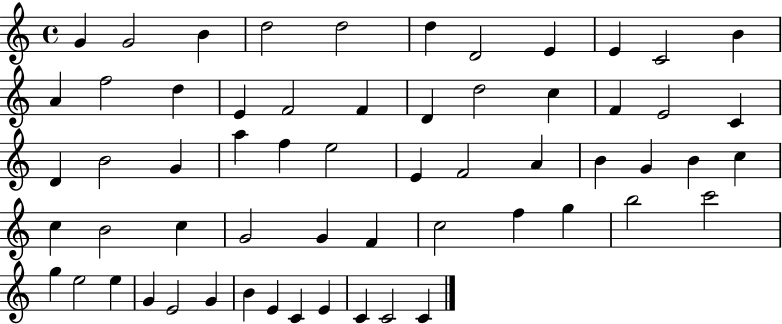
X:1
T:
M:C
L:1/8
K:C
G2 G4 B2 | d4 d4 | d2 D4 E2 | E2 C4 B2 |
A2 f4 d2 | E2 F4 F2 | D2 d4 c2 | F2 E4 C2 |
D2 B4 G2 | a2 f2 e4 | E2 F4 A2 | B2 G2 B2 c2 |
c2 B4 c2 | G4 G2 F2 | c4 f2 g2 | b4 c'4 |
g2 e4 e2 | G2 E4 G2 | B2 E2 C2 E2 | C2 C4 C2 |]